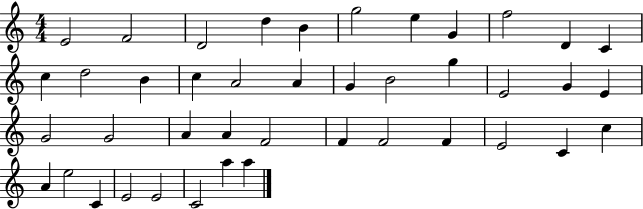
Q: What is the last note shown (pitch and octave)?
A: A5